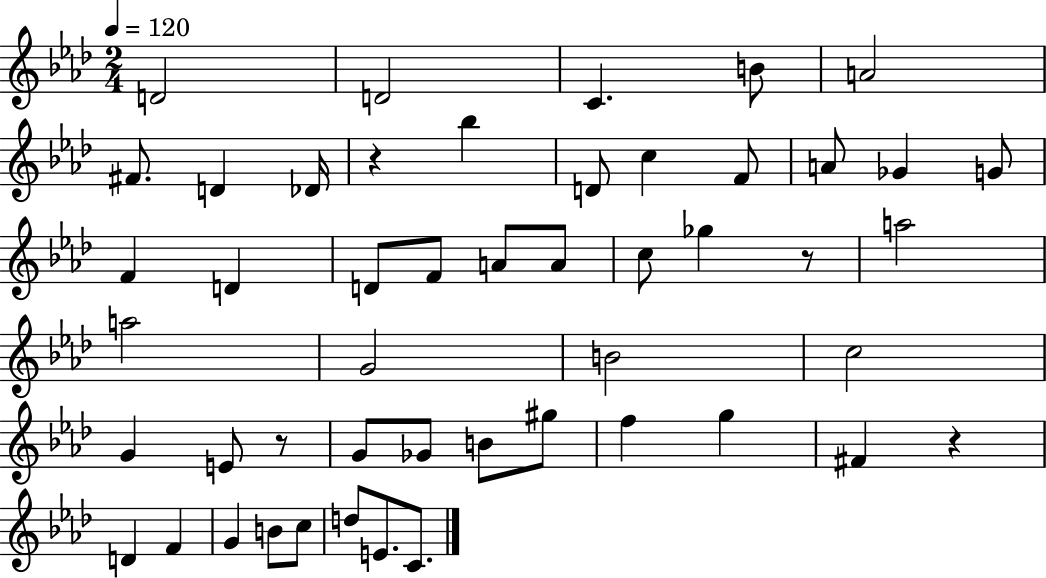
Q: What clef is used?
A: treble